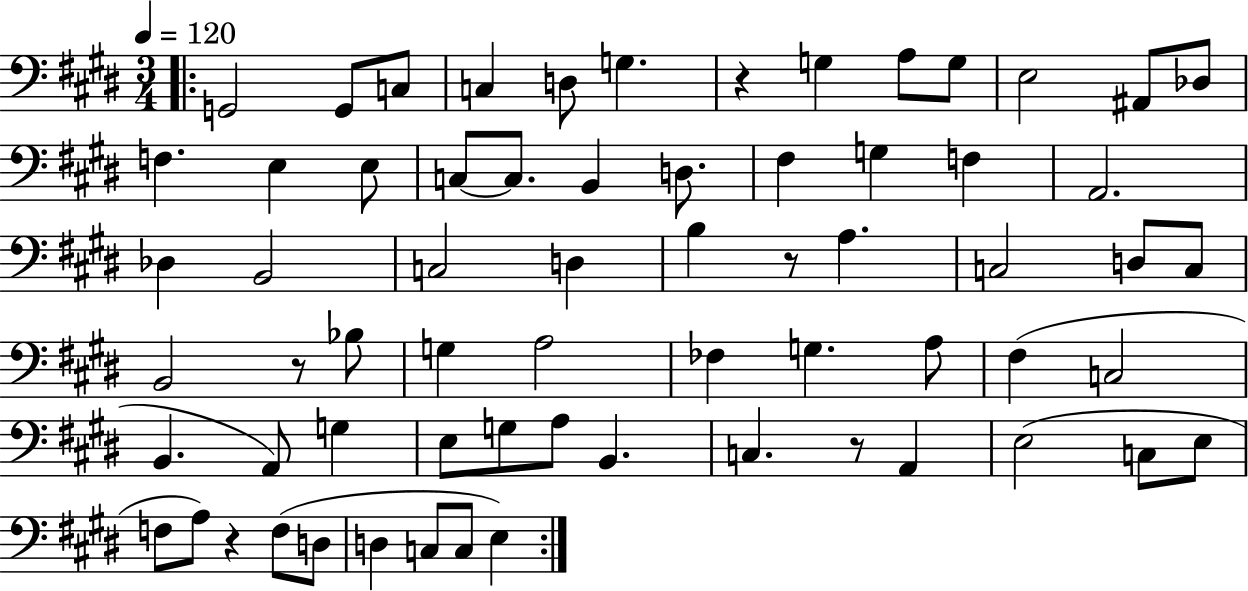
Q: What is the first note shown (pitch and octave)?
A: G2